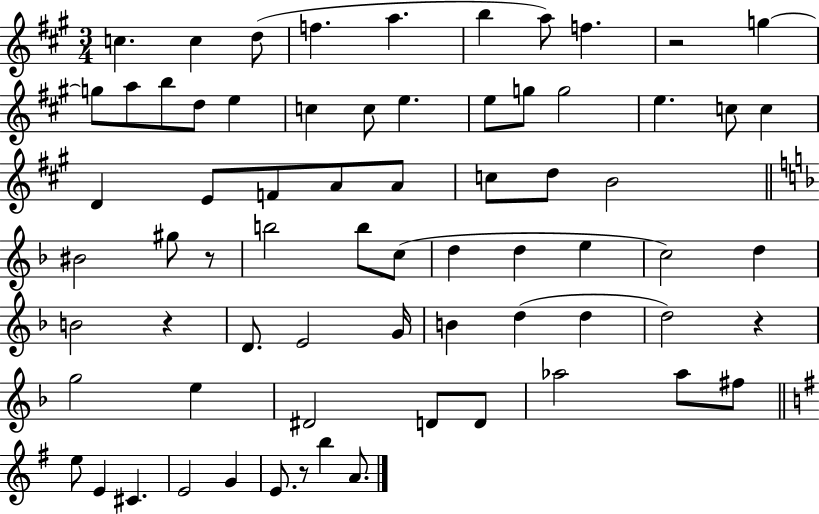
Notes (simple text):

C5/q. C5/q D5/e F5/q. A5/q. B5/q A5/e F5/q. R/h G5/q G5/e A5/e B5/e D5/e E5/q C5/q C5/e E5/q. E5/e G5/e G5/h E5/q. C5/e C5/q D4/q E4/e F4/e A4/e A4/e C5/e D5/e B4/h B#4/h G#5/e R/e B5/h B5/e C5/e D5/q D5/q E5/q C5/h D5/q B4/h R/q D4/e. E4/h G4/s B4/q D5/q D5/q D5/h R/q G5/h E5/q D#4/h D4/e D4/e Ab5/h Ab5/e F#5/e E5/e E4/q C#4/q. E4/h G4/q E4/e. R/e B5/q A4/e.